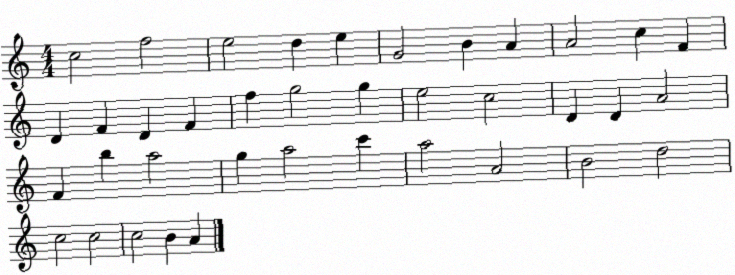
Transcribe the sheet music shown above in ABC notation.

X:1
T:
M:4/4
L:1/8
K:C
c4 f4 | e4 d2 e2 | G4 B2 A2 | A4 c2 F2 |
D2 F2 D2 F2 | f2 g4 g2 | e4 c4 | D2 D2 A4 |
F2 b2 a4 | g2 a4 c'2 | a4 A4 | B4 d4 |
c4 c4 | c4 B2 A2 |]